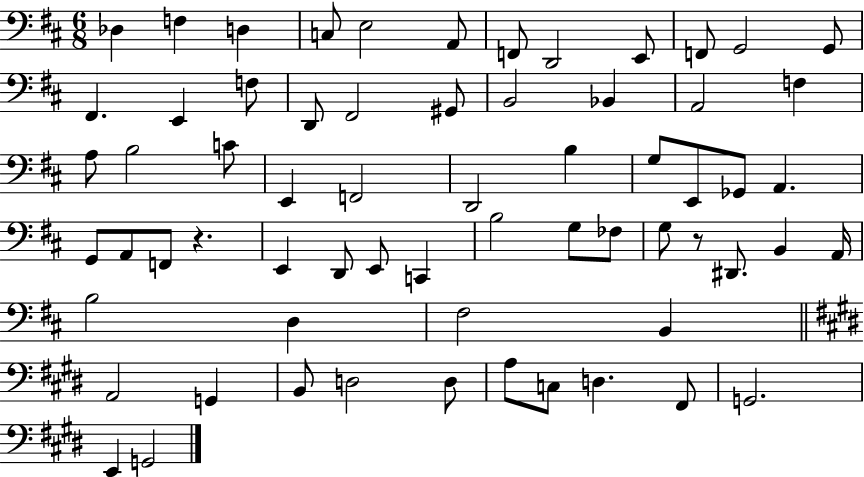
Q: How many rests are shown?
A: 2